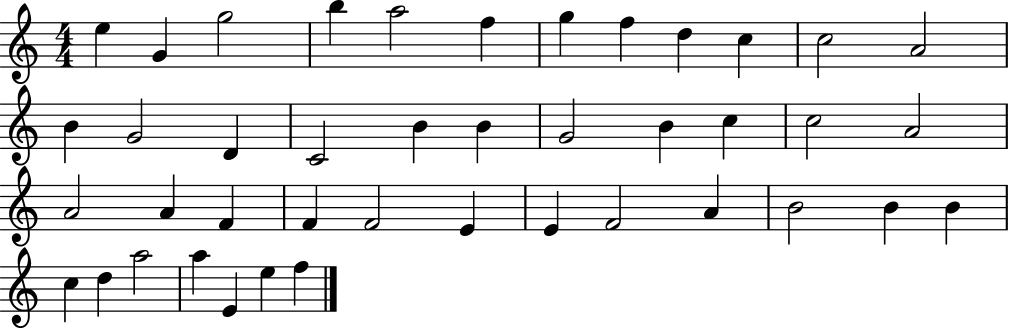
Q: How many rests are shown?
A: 0